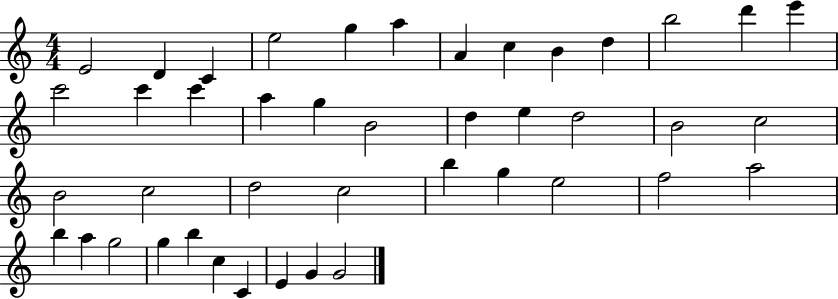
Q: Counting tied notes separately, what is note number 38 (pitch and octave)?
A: B5